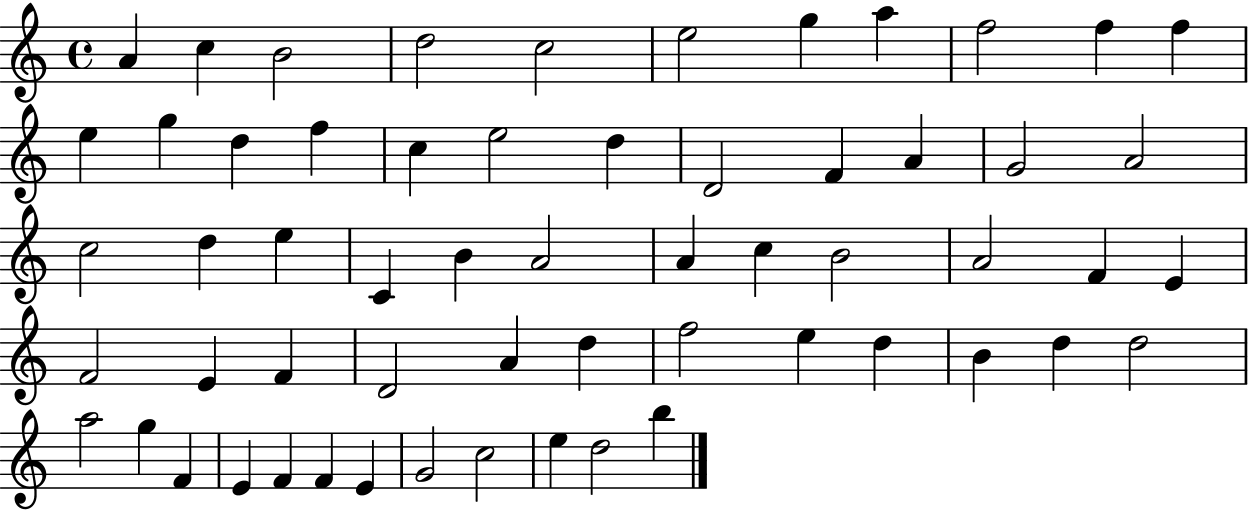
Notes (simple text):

A4/q C5/q B4/h D5/h C5/h E5/h G5/q A5/q F5/h F5/q F5/q E5/q G5/q D5/q F5/q C5/q E5/h D5/q D4/h F4/q A4/q G4/h A4/h C5/h D5/q E5/q C4/q B4/q A4/h A4/q C5/q B4/h A4/h F4/q E4/q F4/h E4/q F4/q D4/h A4/q D5/q F5/h E5/q D5/q B4/q D5/q D5/h A5/h G5/q F4/q E4/q F4/q F4/q E4/q G4/h C5/h E5/q D5/h B5/q